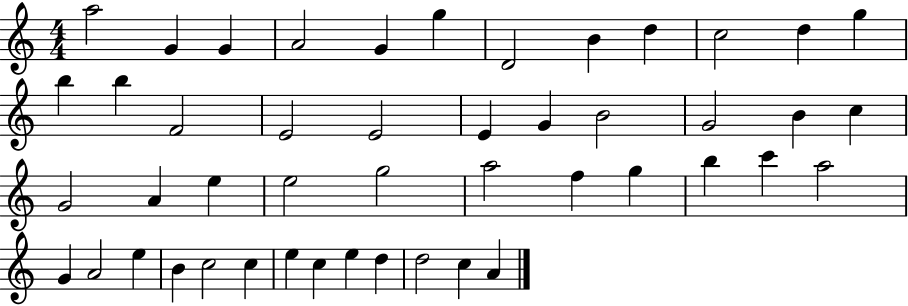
A5/h G4/q G4/q A4/h G4/q G5/q D4/h B4/q D5/q C5/h D5/q G5/q B5/q B5/q F4/h E4/h E4/h E4/q G4/q B4/h G4/h B4/q C5/q G4/h A4/q E5/q E5/h G5/h A5/h F5/q G5/q B5/q C6/q A5/h G4/q A4/h E5/q B4/q C5/h C5/q E5/q C5/q E5/q D5/q D5/h C5/q A4/q